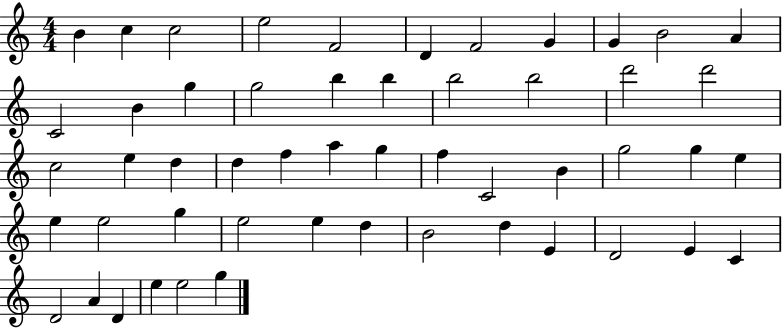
{
  \clef treble
  \numericTimeSignature
  \time 4/4
  \key c \major
  b'4 c''4 c''2 | e''2 f'2 | d'4 f'2 g'4 | g'4 b'2 a'4 | \break c'2 b'4 g''4 | g''2 b''4 b''4 | b''2 b''2 | d'''2 d'''2 | \break c''2 e''4 d''4 | d''4 f''4 a''4 g''4 | f''4 c'2 b'4 | g''2 g''4 e''4 | \break e''4 e''2 g''4 | e''2 e''4 d''4 | b'2 d''4 e'4 | d'2 e'4 c'4 | \break d'2 a'4 d'4 | e''4 e''2 g''4 | \bar "|."
}